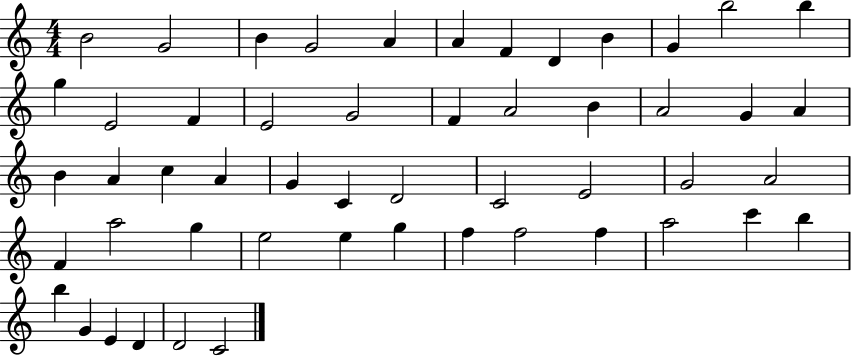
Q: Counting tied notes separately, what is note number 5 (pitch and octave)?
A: A4